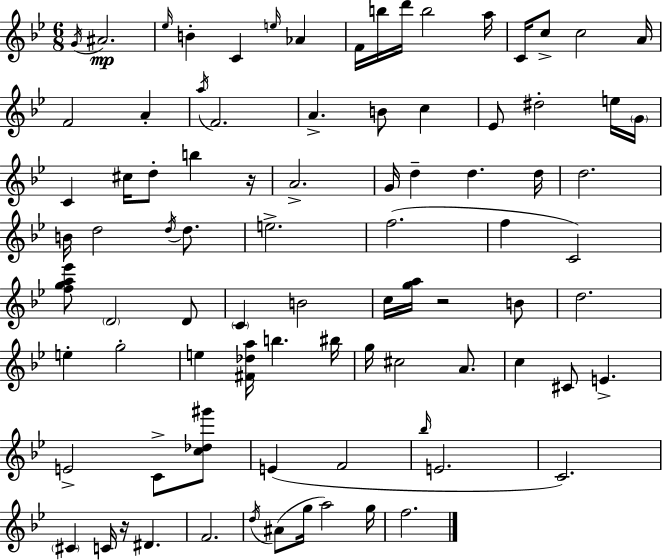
{
  \clef treble
  \numericTimeSignature
  \time 6/8
  \key g \minor
  \acciaccatura { g'16 }\mp ais'2. | \grace { ees''16 } b'4-. c'4 \grace { e''16 } aes'4 | f'16 b''16 d'''16 b''2 a''16 | c'16 c''8-> c''2 a'16 | \break f'2 a'4-. | \acciaccatura { a''16 } f'2. | a'4.-> b'8 c''4 | ees'8 dis''2-. e''16 \parenthesize g'16 | \break c'4 cis''16 d''8-. b''4 r16 | a'2.-> | g'16 d''4-- d''4. d''16 | d''2. | \break b'16 d''2 \acciaccatura { d''16 } d''8. | e''2.-> | f''2.( | f''4 c'2) | \break <f'' g'' a'' ees'''>8 \parenthesize d'2 d'8 | \parenthesize c'4 b'2 | c''16 <g'' a''>16 r2 b'8 | d''2. | \break e''4-. g''2-. | e''4 <fis' des'' a''>16 b''4. bis''16 | g''16 cis''2 a'8. | c''4 cis'8 e'4.-> | \break e'2-> c'8-> <c'' des'' gis'''>8 | e'4( f'2 | \grace { bes''16 } e'2. | c'2.) | \break \parenthesize cis'4 c'16 r16 dis'4. | f'2. | \acciaccatura { d''16 }( ais'8 g''16 a''2) g''16 | f''2. | \break \bar "|."
}